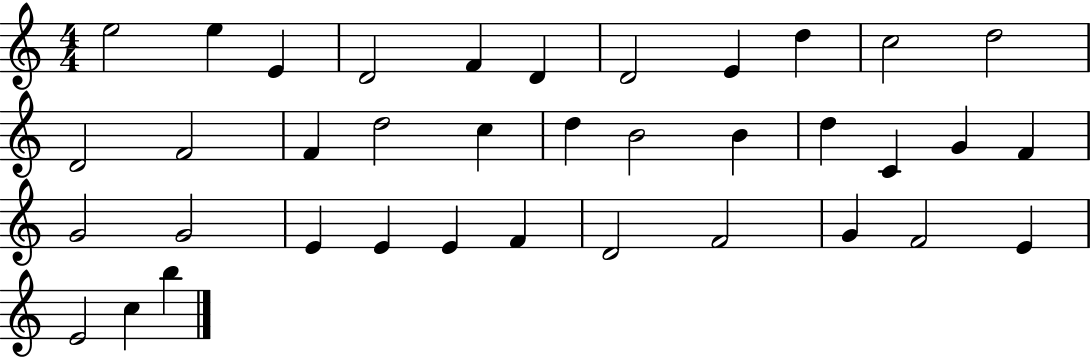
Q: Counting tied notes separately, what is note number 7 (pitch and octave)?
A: D4